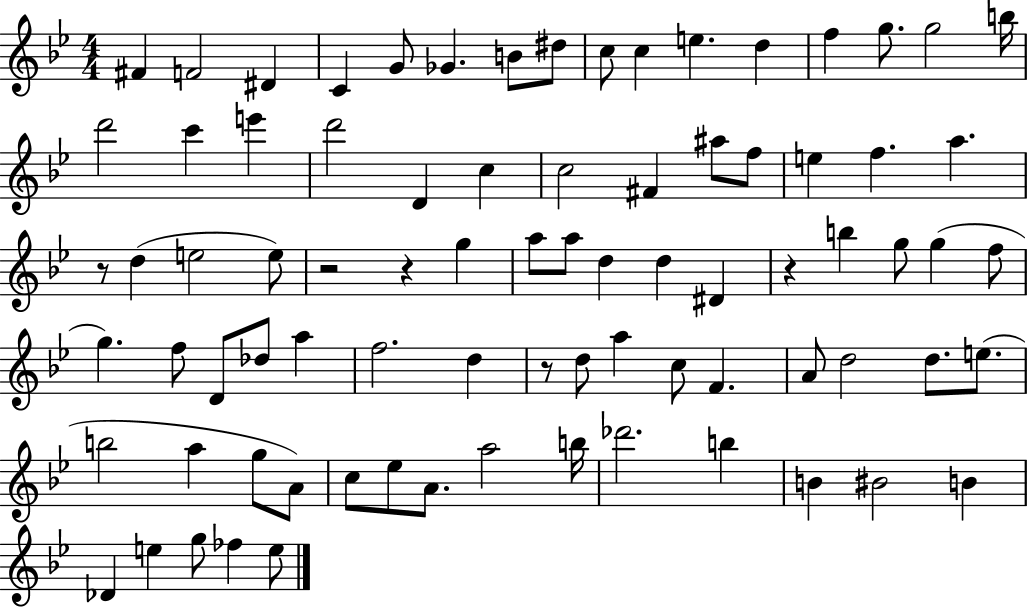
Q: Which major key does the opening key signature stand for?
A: Bb major